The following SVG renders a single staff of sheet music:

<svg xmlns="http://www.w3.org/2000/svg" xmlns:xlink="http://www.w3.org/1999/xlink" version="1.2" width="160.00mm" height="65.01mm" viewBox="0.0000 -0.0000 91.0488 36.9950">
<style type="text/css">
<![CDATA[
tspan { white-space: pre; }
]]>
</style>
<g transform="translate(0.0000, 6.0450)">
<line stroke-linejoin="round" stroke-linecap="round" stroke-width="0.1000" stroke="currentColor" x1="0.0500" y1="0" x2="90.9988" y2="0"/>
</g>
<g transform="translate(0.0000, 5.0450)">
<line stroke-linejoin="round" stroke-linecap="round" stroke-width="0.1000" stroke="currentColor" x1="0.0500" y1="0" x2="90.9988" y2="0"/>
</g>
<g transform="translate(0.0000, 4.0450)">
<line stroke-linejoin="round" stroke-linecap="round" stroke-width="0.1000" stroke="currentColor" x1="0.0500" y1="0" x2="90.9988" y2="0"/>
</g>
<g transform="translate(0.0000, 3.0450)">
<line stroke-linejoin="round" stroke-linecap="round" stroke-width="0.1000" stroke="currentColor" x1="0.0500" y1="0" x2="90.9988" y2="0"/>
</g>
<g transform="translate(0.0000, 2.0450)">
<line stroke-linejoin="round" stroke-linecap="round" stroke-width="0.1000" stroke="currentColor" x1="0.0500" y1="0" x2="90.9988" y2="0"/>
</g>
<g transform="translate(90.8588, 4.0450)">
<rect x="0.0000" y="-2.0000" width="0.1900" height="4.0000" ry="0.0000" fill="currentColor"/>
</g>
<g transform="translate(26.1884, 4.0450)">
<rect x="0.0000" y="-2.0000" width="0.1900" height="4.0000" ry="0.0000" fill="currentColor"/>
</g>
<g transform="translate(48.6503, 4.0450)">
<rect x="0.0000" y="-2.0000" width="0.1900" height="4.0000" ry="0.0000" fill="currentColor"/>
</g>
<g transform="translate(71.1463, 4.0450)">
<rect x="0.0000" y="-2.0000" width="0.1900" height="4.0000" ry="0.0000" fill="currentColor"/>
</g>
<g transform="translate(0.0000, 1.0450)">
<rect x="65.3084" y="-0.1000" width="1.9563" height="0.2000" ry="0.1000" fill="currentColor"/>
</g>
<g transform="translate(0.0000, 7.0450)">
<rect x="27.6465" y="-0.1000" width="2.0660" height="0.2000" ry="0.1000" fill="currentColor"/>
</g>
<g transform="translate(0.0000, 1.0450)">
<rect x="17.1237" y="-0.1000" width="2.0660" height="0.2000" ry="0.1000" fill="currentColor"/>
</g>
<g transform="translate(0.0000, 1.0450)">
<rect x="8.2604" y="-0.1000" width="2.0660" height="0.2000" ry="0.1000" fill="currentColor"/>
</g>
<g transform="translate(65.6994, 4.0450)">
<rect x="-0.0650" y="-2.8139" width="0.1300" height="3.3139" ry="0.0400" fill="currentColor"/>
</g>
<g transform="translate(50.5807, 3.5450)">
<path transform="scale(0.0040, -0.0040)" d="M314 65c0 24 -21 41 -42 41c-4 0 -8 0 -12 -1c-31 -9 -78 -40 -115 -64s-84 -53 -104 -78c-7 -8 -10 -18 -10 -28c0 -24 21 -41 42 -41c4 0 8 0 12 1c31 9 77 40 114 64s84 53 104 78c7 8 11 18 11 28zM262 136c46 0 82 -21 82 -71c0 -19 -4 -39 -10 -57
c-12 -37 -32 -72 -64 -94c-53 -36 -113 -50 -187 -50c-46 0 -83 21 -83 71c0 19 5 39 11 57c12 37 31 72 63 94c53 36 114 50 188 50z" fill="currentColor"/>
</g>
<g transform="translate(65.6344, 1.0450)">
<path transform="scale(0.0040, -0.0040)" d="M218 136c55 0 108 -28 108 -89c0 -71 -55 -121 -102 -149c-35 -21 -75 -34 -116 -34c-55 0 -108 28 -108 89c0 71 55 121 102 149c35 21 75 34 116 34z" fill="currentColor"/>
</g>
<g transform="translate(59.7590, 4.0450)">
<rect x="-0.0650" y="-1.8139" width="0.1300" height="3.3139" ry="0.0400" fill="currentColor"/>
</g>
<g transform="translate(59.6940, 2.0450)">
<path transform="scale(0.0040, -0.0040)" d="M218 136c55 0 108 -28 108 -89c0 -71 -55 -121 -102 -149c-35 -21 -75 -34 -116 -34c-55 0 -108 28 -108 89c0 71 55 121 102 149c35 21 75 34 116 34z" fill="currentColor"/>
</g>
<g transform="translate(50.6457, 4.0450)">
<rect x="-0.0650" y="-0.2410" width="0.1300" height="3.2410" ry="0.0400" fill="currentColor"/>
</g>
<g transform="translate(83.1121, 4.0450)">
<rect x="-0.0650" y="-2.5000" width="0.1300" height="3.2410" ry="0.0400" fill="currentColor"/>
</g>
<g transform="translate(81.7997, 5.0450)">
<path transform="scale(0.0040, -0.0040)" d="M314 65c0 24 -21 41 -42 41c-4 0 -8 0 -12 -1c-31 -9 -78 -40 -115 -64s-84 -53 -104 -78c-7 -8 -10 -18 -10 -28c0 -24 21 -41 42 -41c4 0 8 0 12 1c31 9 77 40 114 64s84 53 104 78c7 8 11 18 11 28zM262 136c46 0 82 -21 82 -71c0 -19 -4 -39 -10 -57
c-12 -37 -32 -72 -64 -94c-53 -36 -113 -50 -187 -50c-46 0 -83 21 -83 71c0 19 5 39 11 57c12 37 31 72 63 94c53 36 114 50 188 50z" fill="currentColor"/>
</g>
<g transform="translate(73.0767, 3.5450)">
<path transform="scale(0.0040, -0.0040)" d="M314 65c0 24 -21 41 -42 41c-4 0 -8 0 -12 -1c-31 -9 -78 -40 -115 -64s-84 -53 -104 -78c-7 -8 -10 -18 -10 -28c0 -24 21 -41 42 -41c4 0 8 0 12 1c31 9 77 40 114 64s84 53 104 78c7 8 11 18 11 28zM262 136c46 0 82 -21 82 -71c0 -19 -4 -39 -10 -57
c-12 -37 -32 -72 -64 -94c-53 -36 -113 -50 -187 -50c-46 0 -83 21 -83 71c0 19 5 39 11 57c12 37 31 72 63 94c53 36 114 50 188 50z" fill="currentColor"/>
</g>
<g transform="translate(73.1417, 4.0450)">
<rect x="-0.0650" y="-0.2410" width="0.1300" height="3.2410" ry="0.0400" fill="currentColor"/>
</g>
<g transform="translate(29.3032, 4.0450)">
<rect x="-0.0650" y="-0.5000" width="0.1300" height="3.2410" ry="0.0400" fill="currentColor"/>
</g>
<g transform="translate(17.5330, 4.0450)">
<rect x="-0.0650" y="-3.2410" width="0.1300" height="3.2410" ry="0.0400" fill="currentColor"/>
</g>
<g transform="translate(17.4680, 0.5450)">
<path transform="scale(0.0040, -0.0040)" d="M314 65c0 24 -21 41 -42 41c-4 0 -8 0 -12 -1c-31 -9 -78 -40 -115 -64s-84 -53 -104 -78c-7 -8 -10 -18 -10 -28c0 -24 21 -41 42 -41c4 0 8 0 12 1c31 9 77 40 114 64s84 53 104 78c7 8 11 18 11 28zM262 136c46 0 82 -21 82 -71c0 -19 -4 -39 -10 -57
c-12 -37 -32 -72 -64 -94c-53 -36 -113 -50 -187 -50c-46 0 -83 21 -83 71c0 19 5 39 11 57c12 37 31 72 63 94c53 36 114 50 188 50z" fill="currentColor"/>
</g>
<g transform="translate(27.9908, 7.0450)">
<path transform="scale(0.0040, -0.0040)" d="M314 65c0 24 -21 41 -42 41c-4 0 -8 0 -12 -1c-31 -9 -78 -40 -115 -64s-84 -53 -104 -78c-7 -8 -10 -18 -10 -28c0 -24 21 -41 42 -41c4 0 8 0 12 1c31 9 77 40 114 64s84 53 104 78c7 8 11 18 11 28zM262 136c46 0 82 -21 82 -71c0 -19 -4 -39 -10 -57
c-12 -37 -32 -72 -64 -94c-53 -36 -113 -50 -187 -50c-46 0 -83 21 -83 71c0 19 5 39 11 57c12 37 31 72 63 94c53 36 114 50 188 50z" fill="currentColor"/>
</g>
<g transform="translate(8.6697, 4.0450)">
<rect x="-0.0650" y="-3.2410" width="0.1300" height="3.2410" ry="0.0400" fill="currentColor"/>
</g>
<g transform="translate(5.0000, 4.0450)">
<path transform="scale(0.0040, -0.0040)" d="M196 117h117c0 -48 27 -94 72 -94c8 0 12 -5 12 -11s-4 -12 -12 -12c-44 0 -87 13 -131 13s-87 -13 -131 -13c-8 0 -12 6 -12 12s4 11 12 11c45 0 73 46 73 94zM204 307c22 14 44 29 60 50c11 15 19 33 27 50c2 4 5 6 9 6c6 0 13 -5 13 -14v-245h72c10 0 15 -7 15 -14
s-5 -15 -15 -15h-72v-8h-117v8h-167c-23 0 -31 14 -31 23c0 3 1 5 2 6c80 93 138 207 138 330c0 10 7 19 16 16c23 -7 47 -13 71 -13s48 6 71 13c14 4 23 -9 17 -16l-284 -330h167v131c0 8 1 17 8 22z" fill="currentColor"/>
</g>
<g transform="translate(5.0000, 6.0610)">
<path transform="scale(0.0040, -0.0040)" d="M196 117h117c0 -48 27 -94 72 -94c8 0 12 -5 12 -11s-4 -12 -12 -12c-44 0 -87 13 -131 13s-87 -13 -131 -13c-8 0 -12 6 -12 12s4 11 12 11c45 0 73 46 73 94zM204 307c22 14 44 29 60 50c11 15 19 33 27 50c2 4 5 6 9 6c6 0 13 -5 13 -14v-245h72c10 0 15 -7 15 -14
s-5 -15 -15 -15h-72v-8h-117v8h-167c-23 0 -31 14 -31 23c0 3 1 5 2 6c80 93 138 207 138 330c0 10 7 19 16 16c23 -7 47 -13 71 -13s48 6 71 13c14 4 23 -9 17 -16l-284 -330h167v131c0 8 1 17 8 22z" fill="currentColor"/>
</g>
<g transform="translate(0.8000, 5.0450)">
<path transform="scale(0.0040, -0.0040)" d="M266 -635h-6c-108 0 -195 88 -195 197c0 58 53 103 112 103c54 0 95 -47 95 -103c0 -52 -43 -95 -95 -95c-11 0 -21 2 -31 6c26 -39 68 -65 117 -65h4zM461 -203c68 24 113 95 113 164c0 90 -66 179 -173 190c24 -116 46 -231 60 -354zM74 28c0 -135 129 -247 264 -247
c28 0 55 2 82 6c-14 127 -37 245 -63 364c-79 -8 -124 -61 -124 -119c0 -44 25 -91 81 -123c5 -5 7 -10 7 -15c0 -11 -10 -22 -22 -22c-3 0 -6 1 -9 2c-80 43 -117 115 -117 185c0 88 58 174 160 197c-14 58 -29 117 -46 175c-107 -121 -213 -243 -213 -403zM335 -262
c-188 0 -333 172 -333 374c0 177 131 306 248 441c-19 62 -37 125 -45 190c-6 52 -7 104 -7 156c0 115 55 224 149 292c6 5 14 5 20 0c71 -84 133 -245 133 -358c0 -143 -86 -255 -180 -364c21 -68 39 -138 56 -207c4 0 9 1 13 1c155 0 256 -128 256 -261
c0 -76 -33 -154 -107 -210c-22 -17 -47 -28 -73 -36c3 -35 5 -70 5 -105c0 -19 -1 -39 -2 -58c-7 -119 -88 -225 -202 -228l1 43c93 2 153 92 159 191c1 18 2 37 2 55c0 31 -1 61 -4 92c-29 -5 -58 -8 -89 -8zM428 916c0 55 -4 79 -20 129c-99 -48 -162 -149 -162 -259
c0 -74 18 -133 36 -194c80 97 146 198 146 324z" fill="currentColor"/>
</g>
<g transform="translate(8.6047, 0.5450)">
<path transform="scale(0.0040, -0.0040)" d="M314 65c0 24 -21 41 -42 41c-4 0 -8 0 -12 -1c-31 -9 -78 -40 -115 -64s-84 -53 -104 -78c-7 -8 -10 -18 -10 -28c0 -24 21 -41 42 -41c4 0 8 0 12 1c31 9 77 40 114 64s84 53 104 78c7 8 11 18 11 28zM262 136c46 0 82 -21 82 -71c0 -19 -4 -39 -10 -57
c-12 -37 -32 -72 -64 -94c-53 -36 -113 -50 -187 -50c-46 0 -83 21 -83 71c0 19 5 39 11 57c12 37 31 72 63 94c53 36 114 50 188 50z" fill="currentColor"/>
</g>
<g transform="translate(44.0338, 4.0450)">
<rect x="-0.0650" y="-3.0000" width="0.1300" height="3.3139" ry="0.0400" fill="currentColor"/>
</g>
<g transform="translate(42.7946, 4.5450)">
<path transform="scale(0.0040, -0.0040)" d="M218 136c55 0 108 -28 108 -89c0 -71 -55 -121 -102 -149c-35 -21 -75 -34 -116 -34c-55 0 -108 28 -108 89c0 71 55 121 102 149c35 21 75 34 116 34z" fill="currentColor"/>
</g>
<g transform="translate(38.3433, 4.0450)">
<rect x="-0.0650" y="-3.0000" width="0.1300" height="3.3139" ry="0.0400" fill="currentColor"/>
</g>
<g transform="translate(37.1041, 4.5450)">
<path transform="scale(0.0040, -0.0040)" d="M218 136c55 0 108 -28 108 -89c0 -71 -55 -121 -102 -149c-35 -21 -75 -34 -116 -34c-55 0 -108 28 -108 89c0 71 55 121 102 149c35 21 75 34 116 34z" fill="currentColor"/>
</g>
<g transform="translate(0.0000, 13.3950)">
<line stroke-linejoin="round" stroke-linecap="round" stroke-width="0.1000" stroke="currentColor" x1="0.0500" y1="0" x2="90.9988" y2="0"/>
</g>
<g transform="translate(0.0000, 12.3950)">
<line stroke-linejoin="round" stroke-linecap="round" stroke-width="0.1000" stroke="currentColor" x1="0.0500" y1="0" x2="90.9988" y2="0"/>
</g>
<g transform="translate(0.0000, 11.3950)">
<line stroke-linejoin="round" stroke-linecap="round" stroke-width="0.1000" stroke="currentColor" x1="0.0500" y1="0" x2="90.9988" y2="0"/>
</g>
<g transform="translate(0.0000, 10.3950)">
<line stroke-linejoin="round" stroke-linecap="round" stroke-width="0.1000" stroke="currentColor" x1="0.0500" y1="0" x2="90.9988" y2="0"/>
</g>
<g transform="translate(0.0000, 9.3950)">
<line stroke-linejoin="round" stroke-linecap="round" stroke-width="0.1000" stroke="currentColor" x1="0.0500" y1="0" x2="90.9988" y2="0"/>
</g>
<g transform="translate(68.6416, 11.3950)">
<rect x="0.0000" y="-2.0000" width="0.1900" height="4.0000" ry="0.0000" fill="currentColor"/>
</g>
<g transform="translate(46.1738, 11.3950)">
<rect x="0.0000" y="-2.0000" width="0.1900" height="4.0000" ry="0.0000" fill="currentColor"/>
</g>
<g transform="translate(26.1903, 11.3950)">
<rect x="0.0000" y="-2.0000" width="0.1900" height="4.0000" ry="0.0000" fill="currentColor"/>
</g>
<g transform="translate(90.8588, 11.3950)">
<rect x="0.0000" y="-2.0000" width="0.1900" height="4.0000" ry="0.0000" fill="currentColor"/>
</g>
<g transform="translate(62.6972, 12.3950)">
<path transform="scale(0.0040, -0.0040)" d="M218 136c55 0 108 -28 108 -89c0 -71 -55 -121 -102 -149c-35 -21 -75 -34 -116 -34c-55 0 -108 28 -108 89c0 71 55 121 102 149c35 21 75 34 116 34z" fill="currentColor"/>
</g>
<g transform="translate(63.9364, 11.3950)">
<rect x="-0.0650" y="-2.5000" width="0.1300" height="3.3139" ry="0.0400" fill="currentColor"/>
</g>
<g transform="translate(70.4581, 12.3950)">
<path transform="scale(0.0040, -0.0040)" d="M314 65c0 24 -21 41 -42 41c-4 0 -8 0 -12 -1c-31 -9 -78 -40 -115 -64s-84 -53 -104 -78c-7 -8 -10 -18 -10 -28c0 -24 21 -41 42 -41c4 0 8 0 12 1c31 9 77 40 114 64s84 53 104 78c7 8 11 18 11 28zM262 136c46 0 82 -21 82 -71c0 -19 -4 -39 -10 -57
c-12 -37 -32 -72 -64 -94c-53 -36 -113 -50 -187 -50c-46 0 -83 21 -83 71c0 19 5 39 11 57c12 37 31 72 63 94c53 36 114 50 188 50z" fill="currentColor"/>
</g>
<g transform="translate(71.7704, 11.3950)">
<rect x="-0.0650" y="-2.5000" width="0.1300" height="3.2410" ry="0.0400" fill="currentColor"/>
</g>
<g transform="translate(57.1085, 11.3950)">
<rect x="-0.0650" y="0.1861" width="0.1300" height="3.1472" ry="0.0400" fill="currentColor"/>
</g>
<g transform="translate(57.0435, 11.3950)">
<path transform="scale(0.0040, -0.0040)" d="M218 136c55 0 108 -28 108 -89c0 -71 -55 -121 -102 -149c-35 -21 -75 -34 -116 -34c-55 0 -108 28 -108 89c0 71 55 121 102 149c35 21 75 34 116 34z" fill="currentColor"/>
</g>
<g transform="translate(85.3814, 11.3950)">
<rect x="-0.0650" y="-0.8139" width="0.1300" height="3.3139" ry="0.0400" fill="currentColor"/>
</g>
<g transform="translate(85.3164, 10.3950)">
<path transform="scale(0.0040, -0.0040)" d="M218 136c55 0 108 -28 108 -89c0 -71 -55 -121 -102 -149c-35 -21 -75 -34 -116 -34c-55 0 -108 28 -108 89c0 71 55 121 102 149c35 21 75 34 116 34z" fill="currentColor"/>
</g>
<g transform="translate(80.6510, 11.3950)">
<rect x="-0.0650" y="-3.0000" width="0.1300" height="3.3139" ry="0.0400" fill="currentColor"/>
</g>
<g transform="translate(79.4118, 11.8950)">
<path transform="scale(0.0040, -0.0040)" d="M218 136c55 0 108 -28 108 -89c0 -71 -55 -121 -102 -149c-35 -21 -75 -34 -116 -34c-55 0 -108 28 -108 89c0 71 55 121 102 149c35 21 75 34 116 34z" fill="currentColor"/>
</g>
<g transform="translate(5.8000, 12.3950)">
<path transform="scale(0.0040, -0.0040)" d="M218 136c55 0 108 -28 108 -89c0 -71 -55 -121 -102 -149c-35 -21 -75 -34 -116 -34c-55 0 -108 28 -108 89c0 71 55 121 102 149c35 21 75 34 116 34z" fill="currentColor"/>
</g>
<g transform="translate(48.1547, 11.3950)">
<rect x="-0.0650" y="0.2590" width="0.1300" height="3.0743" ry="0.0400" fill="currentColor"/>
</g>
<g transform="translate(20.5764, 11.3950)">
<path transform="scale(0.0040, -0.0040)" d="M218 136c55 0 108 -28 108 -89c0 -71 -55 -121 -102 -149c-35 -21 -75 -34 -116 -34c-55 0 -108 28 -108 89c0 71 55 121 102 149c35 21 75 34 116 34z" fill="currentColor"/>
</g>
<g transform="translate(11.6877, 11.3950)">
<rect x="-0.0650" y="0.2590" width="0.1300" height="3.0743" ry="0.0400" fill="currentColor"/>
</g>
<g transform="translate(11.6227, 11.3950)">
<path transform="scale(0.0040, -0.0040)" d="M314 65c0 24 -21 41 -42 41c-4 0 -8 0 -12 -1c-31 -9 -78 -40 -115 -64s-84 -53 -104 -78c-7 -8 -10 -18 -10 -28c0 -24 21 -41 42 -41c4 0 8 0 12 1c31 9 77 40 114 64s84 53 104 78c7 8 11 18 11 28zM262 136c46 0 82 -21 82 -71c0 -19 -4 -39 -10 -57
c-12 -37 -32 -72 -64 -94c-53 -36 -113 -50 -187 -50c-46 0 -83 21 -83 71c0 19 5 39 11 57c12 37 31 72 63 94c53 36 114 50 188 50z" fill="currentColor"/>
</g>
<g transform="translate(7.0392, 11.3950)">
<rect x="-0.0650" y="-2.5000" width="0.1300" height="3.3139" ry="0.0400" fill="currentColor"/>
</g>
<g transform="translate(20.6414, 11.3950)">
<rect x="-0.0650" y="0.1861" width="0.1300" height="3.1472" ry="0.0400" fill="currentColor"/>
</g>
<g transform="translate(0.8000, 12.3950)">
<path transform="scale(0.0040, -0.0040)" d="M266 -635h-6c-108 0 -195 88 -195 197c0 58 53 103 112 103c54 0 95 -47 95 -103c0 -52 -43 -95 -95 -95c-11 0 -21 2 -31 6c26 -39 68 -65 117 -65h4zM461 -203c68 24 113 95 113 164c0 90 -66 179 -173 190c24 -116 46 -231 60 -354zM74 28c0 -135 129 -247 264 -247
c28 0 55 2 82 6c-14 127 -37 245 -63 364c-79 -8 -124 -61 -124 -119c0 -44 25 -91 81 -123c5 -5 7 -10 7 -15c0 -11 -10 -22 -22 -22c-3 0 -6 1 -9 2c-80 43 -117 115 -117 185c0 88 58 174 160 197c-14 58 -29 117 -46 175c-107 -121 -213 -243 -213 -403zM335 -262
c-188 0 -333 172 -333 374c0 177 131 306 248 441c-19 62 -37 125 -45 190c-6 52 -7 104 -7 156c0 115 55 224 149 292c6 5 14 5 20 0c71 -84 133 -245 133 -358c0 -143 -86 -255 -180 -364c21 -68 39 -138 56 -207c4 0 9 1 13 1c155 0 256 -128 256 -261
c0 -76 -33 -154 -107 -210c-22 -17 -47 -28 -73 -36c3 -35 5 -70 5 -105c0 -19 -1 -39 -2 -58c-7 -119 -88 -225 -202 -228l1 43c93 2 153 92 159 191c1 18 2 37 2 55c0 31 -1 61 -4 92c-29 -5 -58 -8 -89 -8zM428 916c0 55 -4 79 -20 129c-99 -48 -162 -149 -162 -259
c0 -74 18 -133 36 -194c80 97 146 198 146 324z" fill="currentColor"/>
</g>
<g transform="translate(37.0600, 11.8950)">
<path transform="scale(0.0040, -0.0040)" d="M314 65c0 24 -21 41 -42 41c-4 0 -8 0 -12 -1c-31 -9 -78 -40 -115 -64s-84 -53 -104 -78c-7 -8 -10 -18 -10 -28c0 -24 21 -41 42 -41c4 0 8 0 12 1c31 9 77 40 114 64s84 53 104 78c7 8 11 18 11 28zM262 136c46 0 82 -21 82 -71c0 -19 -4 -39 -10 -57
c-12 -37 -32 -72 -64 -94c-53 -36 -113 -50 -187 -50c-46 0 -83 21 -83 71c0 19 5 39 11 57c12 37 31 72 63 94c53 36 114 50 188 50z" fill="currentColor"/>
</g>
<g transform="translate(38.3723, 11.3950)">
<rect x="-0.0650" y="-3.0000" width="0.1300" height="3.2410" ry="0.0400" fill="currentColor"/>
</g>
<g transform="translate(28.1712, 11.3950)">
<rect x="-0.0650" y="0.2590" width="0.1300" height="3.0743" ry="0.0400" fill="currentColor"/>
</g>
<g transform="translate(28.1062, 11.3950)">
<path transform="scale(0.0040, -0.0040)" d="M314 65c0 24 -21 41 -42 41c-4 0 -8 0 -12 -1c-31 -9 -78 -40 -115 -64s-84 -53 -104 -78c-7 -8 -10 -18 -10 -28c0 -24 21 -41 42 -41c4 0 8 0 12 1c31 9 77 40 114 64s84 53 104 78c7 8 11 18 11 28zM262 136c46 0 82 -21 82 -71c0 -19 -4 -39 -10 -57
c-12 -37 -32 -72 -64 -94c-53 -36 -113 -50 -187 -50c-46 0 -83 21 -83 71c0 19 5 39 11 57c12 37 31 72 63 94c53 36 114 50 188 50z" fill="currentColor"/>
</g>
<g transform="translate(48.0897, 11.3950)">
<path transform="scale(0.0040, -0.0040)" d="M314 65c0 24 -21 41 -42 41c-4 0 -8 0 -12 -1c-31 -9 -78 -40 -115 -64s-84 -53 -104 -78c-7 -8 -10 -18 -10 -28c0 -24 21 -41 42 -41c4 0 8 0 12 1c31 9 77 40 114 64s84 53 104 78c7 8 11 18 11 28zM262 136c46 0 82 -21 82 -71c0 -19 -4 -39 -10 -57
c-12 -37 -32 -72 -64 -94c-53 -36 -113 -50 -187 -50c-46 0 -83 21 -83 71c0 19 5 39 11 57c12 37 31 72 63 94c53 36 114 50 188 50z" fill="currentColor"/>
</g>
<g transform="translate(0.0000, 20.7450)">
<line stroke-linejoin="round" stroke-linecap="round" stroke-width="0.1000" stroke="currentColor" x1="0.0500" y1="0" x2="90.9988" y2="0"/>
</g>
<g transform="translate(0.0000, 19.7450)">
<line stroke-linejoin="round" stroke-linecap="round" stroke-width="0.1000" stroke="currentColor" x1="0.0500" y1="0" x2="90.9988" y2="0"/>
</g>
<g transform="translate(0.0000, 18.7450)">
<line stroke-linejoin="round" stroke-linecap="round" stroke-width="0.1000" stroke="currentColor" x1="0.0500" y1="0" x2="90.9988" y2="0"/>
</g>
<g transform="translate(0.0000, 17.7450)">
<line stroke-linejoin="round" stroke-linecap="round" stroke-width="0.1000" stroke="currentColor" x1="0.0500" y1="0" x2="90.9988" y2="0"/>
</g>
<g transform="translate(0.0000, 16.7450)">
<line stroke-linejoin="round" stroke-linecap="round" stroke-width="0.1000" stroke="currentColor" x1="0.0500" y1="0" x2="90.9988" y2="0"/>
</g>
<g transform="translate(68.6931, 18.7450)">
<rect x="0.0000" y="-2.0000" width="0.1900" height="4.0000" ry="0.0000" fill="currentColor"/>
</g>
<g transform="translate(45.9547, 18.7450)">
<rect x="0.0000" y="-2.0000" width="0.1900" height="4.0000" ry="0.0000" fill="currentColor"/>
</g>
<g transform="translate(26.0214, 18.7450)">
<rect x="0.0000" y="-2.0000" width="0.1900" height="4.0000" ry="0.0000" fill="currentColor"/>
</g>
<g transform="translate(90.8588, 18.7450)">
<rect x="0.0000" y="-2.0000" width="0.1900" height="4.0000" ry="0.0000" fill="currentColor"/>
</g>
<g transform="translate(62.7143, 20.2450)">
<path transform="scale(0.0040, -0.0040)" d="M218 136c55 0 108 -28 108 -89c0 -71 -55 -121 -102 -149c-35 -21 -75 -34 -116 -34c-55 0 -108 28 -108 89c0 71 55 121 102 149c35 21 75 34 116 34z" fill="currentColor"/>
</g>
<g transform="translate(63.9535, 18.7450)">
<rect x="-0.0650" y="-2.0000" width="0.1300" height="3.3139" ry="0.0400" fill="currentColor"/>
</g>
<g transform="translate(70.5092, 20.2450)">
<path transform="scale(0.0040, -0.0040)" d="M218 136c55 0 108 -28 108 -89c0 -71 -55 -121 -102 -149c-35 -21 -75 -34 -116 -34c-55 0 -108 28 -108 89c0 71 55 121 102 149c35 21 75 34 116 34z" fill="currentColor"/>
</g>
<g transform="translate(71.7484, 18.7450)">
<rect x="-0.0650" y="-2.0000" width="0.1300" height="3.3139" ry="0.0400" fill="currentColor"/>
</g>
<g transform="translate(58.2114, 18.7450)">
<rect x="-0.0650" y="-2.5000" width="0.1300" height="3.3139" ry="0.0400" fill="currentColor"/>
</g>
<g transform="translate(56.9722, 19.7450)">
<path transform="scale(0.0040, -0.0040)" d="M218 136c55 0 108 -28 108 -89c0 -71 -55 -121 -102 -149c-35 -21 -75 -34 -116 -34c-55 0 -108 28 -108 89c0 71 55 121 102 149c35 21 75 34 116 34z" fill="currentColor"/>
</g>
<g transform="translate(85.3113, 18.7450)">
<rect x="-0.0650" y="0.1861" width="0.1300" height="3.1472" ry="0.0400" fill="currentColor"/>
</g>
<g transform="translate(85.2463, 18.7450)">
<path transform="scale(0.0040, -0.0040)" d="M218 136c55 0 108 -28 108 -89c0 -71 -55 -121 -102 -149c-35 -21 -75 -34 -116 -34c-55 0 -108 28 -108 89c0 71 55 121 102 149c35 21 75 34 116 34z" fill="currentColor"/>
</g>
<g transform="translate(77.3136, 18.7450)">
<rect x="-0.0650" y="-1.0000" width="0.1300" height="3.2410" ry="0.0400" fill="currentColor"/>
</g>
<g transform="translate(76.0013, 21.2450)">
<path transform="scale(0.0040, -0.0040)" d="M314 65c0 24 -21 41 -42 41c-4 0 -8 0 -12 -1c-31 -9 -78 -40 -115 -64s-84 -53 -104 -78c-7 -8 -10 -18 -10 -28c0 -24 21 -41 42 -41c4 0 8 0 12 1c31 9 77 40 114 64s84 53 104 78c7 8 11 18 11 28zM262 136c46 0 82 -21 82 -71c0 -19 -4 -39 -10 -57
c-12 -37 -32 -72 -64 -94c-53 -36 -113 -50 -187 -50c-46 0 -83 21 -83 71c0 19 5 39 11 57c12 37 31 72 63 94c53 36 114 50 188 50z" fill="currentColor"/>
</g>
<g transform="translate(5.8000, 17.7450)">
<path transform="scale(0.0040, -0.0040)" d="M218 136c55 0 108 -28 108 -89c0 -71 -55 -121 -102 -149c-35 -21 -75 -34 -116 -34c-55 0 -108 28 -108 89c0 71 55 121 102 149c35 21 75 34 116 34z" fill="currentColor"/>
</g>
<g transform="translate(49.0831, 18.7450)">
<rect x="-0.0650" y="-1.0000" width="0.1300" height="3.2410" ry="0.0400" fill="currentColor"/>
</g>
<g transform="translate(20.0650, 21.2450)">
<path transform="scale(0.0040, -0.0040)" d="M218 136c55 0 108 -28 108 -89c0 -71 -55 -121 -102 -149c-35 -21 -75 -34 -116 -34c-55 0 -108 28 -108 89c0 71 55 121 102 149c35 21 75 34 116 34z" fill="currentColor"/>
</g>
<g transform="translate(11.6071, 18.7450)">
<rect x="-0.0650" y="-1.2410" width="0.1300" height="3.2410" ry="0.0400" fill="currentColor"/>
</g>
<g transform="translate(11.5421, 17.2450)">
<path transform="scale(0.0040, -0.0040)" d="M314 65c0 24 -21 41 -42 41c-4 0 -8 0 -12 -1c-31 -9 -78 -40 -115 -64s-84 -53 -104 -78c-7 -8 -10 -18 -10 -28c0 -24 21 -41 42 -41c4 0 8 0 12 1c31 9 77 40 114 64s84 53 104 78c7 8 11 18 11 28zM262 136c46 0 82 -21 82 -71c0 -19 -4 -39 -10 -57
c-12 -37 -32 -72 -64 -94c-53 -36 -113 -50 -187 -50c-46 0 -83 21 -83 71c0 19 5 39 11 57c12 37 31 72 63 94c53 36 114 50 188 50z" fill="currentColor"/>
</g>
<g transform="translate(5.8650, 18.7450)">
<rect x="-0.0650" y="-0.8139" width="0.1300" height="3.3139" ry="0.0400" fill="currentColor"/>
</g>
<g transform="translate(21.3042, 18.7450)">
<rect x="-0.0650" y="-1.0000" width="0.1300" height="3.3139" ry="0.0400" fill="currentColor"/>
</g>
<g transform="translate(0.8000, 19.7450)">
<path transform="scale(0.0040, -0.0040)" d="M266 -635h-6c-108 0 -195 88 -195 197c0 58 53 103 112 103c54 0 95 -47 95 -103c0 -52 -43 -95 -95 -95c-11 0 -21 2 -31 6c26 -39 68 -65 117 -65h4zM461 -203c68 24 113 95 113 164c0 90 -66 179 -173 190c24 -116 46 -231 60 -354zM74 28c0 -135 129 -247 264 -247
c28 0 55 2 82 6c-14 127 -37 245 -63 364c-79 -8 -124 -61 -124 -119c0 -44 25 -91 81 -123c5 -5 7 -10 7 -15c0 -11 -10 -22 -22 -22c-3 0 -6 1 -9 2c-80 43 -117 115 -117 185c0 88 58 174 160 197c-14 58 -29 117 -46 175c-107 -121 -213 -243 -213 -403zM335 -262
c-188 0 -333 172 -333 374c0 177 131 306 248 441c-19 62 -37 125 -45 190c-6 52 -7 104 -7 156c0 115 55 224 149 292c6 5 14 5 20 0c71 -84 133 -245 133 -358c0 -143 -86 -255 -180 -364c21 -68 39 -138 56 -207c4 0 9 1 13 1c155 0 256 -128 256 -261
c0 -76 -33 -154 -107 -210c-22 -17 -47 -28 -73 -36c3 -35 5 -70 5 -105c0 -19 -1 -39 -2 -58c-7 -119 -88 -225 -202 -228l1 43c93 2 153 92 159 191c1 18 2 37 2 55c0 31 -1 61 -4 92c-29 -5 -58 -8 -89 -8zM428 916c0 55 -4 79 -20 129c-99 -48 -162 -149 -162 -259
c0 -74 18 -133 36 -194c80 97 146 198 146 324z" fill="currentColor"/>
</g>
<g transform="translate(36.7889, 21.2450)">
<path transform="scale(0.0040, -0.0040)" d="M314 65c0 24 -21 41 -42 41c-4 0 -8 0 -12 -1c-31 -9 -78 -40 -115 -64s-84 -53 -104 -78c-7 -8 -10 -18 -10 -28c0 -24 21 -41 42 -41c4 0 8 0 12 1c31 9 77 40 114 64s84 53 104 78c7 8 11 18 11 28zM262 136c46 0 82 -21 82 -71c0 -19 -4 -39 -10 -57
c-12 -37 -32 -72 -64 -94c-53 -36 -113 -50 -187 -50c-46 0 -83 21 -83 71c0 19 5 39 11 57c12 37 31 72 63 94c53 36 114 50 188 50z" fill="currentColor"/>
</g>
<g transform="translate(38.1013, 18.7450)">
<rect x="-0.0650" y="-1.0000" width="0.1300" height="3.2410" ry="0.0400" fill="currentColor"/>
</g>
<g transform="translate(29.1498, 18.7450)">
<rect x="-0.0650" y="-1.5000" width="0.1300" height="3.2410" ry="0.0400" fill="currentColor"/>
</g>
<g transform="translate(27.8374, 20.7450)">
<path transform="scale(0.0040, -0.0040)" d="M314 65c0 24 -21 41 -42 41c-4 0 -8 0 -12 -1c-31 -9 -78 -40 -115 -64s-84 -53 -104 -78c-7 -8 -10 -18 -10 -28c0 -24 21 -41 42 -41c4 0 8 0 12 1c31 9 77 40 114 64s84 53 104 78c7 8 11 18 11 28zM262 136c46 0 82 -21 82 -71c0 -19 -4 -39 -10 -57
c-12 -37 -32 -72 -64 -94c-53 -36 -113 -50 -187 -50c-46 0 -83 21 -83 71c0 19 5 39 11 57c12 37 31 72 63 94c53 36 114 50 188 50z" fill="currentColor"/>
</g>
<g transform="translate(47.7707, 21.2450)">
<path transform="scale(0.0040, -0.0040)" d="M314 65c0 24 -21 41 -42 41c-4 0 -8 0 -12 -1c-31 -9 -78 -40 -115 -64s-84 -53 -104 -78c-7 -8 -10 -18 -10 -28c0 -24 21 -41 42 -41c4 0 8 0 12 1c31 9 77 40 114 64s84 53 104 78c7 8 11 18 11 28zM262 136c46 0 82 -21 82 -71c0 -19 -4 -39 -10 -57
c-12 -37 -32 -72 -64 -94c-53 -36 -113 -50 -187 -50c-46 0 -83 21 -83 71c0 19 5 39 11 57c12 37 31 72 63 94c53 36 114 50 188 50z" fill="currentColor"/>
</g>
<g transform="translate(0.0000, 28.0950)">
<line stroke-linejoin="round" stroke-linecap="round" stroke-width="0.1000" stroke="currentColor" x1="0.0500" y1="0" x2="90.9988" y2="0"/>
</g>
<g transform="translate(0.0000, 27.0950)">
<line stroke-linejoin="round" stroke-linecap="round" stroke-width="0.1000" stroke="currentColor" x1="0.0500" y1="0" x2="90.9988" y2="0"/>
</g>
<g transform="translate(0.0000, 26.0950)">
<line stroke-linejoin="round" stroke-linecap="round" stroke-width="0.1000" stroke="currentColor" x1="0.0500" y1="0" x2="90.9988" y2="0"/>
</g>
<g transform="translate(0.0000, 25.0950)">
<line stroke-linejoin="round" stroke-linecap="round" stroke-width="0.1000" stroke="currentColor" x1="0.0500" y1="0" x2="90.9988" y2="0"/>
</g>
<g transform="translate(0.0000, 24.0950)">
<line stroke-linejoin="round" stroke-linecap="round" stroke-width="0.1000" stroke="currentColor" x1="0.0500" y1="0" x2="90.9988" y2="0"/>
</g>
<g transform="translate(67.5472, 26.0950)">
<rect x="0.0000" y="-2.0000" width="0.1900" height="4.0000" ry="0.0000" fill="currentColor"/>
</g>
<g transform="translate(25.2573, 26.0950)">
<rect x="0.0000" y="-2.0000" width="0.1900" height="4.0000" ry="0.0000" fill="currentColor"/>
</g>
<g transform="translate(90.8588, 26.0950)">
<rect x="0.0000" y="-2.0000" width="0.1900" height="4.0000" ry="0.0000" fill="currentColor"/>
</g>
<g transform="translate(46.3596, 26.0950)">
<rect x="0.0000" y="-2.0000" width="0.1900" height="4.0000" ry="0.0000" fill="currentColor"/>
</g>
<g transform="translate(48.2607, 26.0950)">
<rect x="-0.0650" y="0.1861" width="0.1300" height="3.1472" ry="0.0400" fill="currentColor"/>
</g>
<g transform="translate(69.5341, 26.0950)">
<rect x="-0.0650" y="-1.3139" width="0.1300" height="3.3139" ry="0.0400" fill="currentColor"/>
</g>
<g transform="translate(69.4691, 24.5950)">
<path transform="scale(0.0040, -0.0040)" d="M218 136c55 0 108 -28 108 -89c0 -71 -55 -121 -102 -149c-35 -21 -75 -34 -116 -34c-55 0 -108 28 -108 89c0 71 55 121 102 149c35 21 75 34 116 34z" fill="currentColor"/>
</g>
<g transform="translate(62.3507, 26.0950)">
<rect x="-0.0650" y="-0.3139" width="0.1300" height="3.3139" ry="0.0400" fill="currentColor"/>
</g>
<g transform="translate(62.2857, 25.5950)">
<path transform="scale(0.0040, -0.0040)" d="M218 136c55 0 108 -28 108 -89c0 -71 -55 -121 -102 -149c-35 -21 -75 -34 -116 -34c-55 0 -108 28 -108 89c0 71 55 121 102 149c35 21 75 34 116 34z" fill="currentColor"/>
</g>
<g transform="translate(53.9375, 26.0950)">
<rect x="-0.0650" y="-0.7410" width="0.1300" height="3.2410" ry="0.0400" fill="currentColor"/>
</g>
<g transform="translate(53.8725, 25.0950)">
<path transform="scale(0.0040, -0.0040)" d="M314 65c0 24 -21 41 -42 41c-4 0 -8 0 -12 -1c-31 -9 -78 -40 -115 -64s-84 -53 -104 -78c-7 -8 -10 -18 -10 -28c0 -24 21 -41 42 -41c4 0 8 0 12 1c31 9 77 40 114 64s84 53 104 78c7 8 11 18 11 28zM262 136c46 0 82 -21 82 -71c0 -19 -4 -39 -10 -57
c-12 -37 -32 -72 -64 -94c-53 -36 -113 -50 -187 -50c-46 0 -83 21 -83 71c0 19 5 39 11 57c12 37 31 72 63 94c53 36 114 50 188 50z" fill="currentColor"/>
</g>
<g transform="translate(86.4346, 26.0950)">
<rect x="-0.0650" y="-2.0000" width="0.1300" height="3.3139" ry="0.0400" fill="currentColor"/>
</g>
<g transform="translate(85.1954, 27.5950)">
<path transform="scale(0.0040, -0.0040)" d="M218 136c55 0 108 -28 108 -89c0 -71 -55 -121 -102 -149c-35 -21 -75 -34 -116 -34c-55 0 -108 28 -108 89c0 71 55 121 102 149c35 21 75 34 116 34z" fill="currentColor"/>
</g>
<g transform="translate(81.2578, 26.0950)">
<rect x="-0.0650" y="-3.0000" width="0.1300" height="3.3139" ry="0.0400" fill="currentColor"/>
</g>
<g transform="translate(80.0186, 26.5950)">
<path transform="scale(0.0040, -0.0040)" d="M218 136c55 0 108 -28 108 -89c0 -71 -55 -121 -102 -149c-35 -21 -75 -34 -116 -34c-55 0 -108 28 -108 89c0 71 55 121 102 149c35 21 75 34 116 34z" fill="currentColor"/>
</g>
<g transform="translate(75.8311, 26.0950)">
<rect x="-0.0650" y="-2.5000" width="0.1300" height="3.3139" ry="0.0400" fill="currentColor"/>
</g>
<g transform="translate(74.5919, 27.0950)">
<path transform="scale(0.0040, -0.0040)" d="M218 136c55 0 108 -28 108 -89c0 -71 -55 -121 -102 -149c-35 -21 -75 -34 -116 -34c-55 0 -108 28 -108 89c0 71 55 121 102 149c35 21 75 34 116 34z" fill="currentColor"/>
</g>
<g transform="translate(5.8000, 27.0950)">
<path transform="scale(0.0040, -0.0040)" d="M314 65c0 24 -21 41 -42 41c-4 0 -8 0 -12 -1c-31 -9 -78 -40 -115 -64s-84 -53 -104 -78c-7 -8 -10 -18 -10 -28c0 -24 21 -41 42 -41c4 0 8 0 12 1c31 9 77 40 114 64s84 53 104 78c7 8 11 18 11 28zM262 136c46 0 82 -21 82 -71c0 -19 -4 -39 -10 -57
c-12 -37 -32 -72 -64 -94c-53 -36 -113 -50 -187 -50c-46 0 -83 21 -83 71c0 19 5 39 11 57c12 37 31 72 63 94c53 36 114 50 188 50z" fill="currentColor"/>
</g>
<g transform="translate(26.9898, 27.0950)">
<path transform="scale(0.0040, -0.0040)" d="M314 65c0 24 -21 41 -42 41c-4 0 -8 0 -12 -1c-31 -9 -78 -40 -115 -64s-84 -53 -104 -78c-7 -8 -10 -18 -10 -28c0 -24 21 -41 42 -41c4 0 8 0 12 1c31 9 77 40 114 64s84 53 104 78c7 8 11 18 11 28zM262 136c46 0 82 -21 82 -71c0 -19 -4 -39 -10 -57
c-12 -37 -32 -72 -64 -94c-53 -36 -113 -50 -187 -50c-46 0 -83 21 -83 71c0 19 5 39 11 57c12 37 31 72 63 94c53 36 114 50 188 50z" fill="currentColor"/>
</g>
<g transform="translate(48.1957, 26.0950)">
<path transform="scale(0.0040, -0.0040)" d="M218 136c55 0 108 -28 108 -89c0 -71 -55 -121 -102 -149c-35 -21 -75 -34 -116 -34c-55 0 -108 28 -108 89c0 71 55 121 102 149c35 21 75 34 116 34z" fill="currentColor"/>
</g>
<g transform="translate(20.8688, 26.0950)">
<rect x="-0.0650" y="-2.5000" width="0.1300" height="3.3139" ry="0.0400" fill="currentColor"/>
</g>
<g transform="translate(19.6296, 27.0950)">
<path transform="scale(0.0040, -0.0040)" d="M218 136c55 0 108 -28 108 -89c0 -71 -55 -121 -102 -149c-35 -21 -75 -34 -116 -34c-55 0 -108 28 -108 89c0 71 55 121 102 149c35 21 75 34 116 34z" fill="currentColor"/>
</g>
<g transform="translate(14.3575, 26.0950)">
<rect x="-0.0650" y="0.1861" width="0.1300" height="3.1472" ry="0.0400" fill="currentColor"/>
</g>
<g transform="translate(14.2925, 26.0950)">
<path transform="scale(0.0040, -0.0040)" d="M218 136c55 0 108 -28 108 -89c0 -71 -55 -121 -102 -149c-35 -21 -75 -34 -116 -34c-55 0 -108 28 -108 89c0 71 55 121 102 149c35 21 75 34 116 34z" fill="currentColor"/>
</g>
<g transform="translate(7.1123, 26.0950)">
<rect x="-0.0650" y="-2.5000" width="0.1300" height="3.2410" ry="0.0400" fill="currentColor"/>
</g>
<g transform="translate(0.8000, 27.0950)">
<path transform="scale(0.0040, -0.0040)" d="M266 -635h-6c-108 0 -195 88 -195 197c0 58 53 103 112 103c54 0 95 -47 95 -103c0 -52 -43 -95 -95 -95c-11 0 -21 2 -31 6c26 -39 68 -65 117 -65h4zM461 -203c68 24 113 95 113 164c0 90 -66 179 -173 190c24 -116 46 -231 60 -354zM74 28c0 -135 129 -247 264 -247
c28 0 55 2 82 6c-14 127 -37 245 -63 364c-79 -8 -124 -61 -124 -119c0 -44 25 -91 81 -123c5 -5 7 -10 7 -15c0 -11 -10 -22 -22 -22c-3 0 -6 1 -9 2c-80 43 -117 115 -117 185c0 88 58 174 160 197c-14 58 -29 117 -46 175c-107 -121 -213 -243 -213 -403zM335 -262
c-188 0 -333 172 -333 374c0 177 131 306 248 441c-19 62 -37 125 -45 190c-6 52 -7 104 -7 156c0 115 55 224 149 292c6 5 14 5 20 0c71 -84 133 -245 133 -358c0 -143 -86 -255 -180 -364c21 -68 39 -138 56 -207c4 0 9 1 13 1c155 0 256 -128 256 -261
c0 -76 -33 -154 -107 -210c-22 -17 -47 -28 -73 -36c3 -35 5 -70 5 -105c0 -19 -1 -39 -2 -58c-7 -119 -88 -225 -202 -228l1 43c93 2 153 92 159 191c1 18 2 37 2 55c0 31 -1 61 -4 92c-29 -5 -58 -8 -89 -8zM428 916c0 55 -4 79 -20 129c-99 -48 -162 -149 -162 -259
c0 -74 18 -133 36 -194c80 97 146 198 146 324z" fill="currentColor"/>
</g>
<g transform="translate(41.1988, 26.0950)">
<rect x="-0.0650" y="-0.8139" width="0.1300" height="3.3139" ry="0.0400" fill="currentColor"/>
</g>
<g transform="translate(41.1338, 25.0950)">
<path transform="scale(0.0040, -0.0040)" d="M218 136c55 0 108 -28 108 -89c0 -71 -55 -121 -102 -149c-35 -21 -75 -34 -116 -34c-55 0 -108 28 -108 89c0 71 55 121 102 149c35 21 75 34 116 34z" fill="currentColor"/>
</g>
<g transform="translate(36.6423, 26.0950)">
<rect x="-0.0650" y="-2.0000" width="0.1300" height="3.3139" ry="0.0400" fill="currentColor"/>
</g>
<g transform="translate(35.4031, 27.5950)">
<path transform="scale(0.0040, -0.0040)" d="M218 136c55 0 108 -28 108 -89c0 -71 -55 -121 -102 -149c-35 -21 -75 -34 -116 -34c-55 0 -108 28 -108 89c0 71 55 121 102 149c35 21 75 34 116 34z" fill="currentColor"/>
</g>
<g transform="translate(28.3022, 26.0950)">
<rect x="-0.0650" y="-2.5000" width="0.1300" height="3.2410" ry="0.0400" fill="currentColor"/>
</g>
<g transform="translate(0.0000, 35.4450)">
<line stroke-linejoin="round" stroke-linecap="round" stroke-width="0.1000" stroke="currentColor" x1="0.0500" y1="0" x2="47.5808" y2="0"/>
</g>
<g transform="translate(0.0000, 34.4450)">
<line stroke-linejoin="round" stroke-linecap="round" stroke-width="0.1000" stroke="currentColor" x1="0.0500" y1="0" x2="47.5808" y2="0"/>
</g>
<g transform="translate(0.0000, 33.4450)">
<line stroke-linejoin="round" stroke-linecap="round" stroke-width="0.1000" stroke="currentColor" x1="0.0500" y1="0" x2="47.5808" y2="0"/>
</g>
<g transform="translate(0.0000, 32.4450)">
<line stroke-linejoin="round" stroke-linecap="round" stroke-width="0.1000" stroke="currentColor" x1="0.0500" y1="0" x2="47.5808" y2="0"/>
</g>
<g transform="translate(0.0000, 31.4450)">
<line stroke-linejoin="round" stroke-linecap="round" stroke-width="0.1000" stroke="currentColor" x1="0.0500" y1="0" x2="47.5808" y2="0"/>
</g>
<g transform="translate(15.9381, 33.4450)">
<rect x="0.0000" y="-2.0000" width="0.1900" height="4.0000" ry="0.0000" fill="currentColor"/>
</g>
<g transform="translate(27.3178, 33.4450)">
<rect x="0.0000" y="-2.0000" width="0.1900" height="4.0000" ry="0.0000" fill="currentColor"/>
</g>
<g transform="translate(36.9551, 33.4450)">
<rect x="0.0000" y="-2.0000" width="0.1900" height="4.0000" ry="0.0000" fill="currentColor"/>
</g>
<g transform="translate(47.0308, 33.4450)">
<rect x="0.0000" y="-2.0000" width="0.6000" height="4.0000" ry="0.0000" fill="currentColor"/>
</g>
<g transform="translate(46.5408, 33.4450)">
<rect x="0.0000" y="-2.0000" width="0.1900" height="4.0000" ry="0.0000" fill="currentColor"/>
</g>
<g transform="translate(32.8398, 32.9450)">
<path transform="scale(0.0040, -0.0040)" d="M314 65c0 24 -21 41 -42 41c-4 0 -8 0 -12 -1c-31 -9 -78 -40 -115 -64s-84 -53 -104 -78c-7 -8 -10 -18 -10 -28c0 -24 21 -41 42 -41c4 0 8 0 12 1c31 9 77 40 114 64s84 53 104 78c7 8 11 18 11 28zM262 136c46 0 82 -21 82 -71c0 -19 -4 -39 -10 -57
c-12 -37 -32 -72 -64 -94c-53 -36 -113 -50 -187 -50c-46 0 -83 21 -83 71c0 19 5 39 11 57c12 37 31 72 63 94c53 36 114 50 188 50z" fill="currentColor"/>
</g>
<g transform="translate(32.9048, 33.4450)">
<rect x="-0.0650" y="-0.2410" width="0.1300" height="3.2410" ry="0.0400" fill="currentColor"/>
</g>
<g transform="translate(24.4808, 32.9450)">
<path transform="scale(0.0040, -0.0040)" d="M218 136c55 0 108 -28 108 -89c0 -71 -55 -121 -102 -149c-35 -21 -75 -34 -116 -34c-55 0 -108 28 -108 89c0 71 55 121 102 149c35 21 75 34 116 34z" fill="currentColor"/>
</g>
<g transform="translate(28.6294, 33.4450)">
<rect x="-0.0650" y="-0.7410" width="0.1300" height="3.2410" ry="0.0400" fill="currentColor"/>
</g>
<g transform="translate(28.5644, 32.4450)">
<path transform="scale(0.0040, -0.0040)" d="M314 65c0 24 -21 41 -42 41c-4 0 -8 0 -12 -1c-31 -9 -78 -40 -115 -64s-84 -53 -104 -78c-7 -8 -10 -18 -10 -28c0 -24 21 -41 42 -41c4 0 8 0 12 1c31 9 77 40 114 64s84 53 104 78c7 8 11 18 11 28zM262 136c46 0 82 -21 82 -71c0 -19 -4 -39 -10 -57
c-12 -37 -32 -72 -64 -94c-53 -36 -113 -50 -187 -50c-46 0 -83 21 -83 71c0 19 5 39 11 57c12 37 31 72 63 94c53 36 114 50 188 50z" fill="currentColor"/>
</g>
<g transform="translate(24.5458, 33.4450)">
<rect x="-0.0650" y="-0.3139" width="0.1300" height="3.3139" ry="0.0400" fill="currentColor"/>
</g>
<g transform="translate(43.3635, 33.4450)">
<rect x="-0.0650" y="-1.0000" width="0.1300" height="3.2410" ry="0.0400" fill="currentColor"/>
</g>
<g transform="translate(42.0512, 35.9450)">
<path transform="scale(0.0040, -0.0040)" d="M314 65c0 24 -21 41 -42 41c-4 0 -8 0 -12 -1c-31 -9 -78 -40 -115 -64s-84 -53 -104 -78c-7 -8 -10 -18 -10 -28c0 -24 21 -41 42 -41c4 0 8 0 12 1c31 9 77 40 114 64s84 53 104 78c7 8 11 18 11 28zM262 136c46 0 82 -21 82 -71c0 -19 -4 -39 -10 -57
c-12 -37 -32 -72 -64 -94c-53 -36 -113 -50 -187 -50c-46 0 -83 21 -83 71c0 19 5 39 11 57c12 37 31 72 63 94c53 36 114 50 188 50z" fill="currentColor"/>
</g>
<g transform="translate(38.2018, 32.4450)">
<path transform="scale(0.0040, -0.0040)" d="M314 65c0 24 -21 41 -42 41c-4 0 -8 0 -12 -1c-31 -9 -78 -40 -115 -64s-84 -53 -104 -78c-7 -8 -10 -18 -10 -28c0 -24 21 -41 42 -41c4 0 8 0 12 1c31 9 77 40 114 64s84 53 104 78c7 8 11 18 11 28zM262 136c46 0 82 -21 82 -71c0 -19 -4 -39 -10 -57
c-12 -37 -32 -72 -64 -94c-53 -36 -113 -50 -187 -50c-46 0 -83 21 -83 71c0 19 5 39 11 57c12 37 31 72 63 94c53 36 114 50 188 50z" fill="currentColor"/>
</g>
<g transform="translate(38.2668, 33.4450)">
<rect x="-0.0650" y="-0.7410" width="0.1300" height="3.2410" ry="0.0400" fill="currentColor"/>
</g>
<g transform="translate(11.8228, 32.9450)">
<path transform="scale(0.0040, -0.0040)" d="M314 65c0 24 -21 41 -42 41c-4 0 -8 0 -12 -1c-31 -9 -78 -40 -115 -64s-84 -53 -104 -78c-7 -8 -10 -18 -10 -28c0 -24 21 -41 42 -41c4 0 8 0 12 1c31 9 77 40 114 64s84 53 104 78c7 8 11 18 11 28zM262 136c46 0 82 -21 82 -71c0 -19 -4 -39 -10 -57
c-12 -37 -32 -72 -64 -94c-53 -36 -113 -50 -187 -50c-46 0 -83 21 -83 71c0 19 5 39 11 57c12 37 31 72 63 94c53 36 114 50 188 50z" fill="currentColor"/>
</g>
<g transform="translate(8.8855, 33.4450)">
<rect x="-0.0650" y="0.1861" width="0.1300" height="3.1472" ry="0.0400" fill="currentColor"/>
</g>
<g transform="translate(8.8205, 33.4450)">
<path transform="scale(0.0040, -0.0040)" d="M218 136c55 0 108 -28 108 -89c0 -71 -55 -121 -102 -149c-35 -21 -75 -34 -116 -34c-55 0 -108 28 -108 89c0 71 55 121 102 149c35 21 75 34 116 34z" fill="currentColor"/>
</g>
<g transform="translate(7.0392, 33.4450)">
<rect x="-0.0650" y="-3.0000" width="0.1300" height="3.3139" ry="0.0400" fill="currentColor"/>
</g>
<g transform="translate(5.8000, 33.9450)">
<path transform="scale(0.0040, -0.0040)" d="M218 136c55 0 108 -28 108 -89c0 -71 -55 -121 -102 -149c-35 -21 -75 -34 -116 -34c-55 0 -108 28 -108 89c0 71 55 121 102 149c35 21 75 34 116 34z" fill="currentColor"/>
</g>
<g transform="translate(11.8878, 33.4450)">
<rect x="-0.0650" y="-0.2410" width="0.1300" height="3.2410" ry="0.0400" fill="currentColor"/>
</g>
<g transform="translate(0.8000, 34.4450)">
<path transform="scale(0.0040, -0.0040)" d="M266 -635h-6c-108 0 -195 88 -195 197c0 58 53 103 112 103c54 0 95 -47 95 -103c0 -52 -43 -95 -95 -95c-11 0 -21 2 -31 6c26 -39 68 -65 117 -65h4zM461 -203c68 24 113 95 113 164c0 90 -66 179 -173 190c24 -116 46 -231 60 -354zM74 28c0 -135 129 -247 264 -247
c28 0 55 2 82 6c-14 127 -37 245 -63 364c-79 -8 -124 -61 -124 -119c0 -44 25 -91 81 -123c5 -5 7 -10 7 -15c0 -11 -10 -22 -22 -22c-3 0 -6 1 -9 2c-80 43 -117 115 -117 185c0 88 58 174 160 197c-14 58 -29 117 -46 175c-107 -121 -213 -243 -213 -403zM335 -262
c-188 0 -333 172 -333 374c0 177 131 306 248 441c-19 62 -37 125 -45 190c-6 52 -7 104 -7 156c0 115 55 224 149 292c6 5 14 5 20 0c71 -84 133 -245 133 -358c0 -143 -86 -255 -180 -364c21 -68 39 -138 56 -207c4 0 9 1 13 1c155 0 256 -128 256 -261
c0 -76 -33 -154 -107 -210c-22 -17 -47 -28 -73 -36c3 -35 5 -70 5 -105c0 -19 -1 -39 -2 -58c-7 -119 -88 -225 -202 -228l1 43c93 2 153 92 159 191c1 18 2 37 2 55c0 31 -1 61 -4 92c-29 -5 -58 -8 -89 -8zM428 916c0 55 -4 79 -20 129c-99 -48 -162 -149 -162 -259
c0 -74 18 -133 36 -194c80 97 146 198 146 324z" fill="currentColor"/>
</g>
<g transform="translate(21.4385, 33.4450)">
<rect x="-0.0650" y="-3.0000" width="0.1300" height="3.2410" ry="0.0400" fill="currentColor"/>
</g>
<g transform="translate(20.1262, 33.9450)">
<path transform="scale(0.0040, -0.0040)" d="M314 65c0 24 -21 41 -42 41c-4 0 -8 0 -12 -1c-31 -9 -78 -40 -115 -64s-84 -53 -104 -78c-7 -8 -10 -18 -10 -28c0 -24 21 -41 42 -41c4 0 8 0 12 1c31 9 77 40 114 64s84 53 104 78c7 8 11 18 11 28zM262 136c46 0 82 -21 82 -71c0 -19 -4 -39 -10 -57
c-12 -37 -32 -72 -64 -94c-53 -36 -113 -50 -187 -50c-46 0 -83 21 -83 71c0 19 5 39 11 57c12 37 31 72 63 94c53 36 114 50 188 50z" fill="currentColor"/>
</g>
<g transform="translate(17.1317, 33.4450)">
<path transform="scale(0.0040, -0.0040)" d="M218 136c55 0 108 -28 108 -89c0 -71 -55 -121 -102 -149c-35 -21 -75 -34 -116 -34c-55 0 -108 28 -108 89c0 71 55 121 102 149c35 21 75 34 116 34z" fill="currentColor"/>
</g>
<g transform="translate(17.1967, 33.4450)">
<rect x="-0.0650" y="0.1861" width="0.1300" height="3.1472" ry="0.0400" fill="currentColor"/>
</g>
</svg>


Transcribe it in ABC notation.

X:1
T:
M:4/4
L:1/8
K:C
b4 b4 | C4 A2 A2 | c4 f2 a2 | c4 G4 |
G2 B4 B2 | B4 A4 | B4 B2 G2 | G4 A2 d2 |
d2 e4 D2 | E4 D4 | D4 G2 F2 | F2 D4 B2 |
G4 B2 G2 | G4 F2 d2 | B2 d4 c2 | e2 G2 A2 F2 |
A2 B2 c4 | B2 A4 c2 | d4 c4 | d4 D4 |]